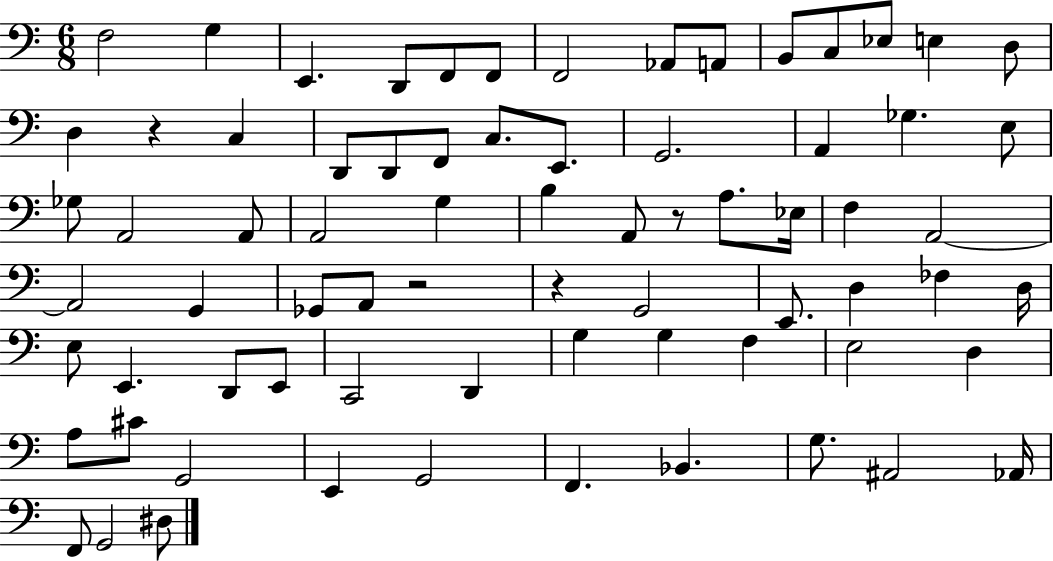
{
  \clef bass
  \numericTimeSignature
  \time 6/8
  \key c \major
  f2 g4 | e,4. d,8 f,8 f,8 | f,2 aes,8 a,8 | b,8 c8 ees8 e4 d8 | \break d4 r4 c4 | d,8 d,8 f,8 c8. e,8. | g,2. | a,4 ges4. e8 | \break ges8 a,2 a,8 | a,2 g4 | b4 a,8 r8 a8. ees16 | f4 a,2~ | \break a,2 g,4 | ges,8 a,8 r2 | r4 g,2 | e,8. d4 fes4 d16 | \break e8 e,4. d,8 e,8 | c,2 d,4 | g4 g4 f4 | e2 d4 | \break a8 cis'8 g,2 | e,4 g,2 | f,4. bes,4. | g8. ais,2 aes,16 | \break f,8 g,2 dis8 | \bar "|."
}